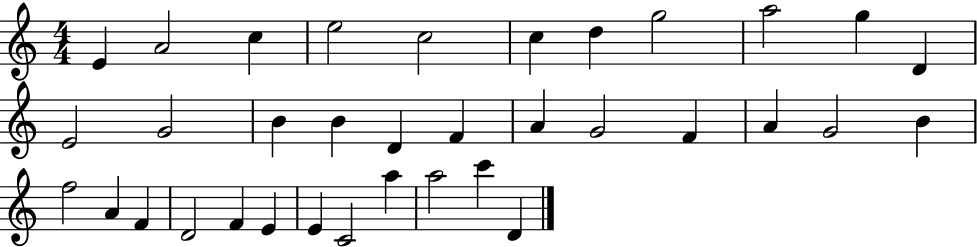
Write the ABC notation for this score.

X:1
T:
M:4/4
L:1/8
K:C
E2 A4 c2 | e4 c4 | c2 d2 g4 | a4 g2 D2 |
E4 G4 | B2 B2 D2 F2 | A2 G4 F2 | A2 G4 B2 |
f4 A2 F2 | D4 F2 E2 | E2 C4 a2 | a4 c'2 D2 |]